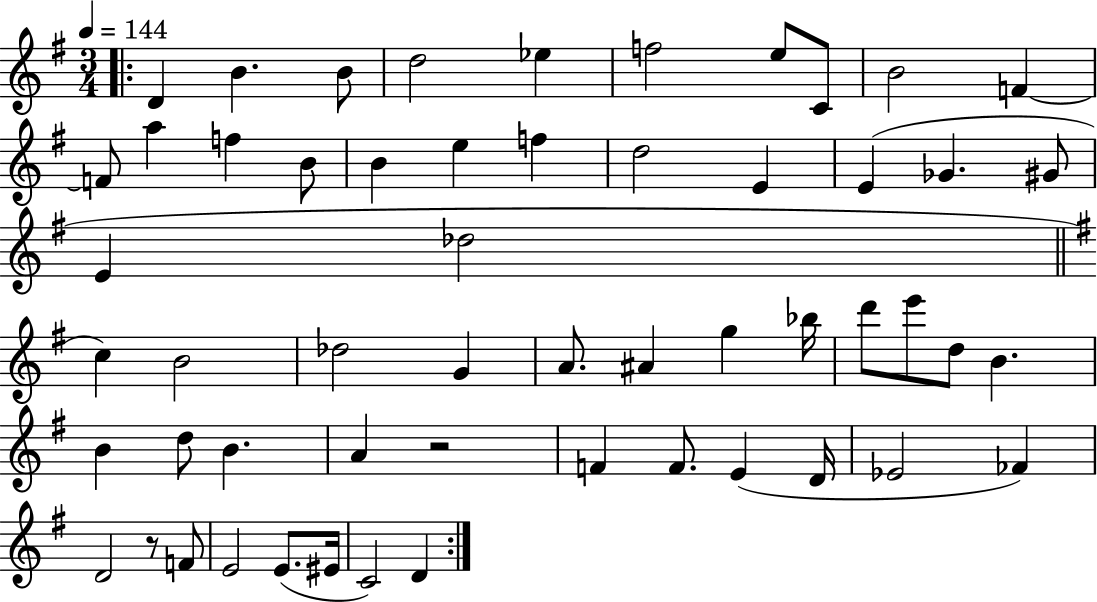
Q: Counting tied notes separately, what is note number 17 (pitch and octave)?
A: F5